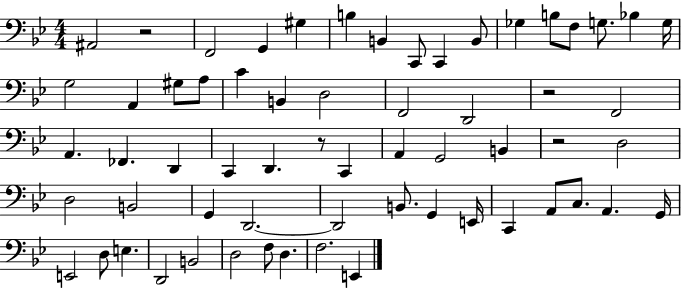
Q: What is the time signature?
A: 4/4